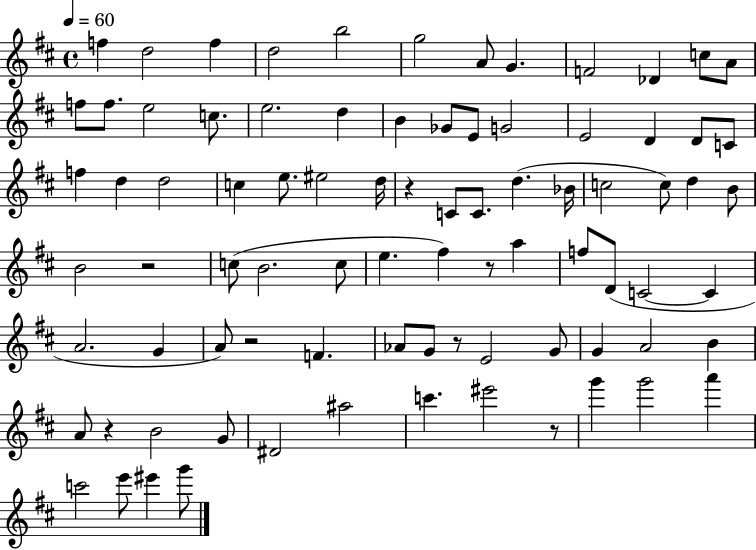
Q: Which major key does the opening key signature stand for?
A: D major